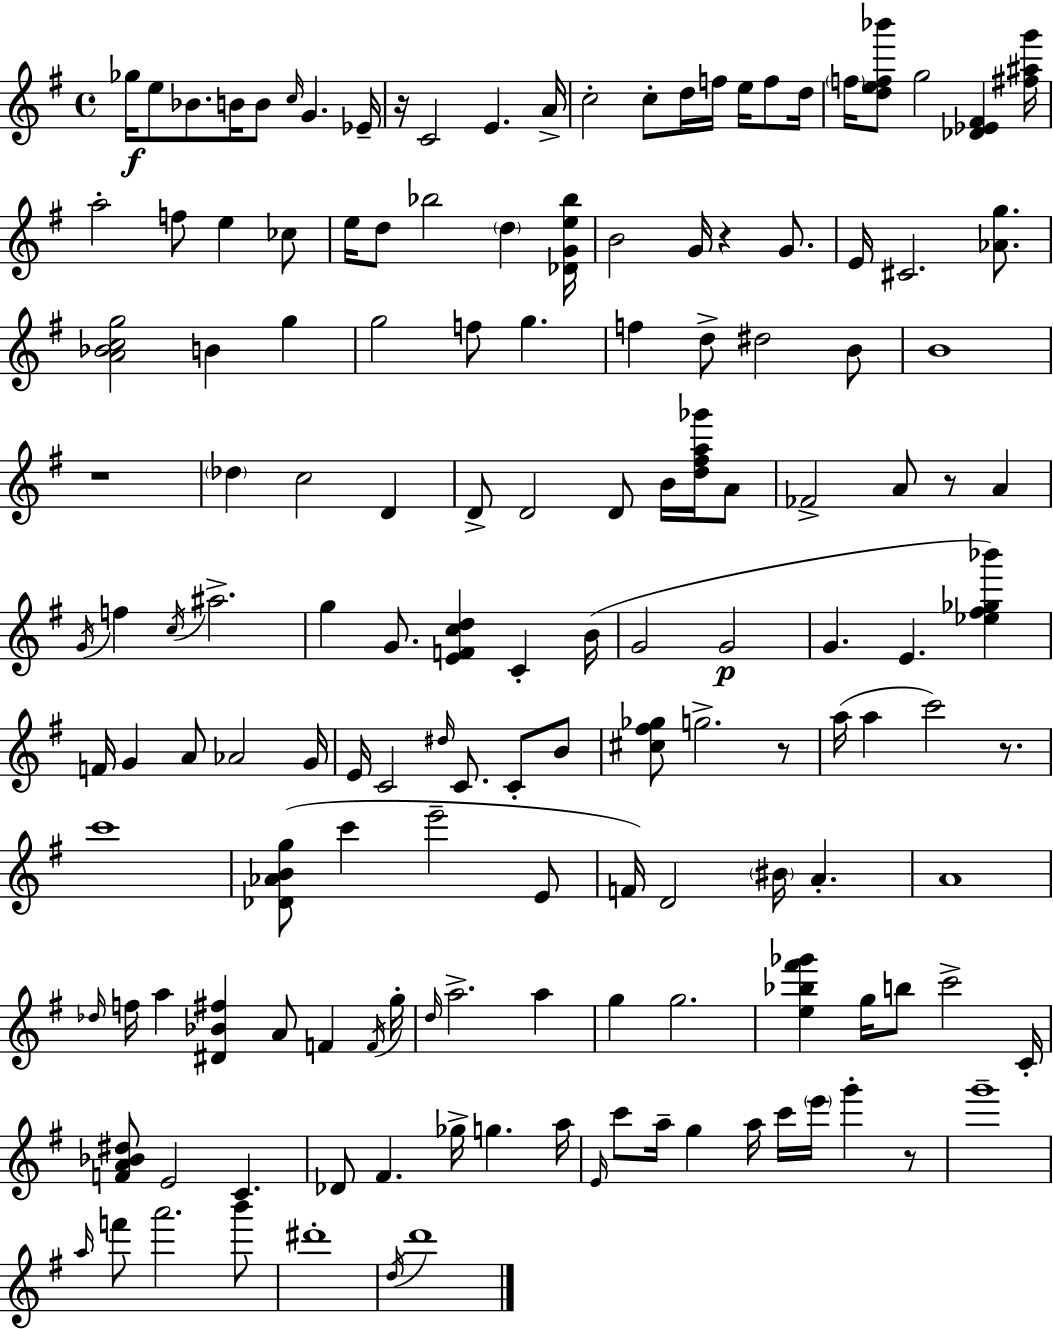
X:1
T:
M:C
L:1/8
K:G
!f!_g/2 e _B3/2 =B/2 =B {c/2} =G3 !tenuto!_E/2 | z/2 C4 E3 !accent!A/2 | .c4 .c d/2 =f/2 e/2 =f d/2 | =f/2 [de=f_b'] g4 [_D_E^F]2 [^f^ag']/2 |
.a4 =f e2 _c | e/2 d _b4 d2 [_DGe_b]/2 | B4 G/2 z2 G3/2 | E/2 ^C6 [_Ag]3/2 |
[A_Bcg]4 =B2 g2 | g4 =f g3 | =f2 !accent!d ^d4 B | B8 |
z8 | _d2 c4 =D2 | !accent!D D4 D B/2 [dfa_g']/2 A | !accent!_F4 A z A2 |
{/G/2} =f2 {/c/2} !accent!^a6 | g2 G3/2 [E=Fcd]2 .C2 (B/2 | G4 !p!G4 | G3 E3 [_ef_g_b']2) |
=F/2 G2 A _A4 G/2 | E/2 C4 {^d/2} C3/2 .C B | [^cf_g] !accent!=g6 z | (a/2 a2 c'4) z3/2 |
c'8 | ([_D_ABg] c'2 !tenuto!e'4 E | =F/2) D4 ^B/2 .A3 | A8 |
{_d/2} =f/2 a2 [^D_B^f]2 A =F2 {/=F/2} .g/2 | {d/2} !accent!a6 a2 | g2 g6 | [e_bf'_g']2 =g/2 =b !accent!c'4 .C/2 |
[=FA_B^d] E4 C3 | _D F3 !accent!_g/2 =g3 a/2 | {E/2} c' !tenuto!a/2 g2 a/2 c'/2 e'/2 .g'2 z | !tenuto!g'8 |
{a/2} =f' a'6 b' | .^d'8 | {/d/2} d'8 |]